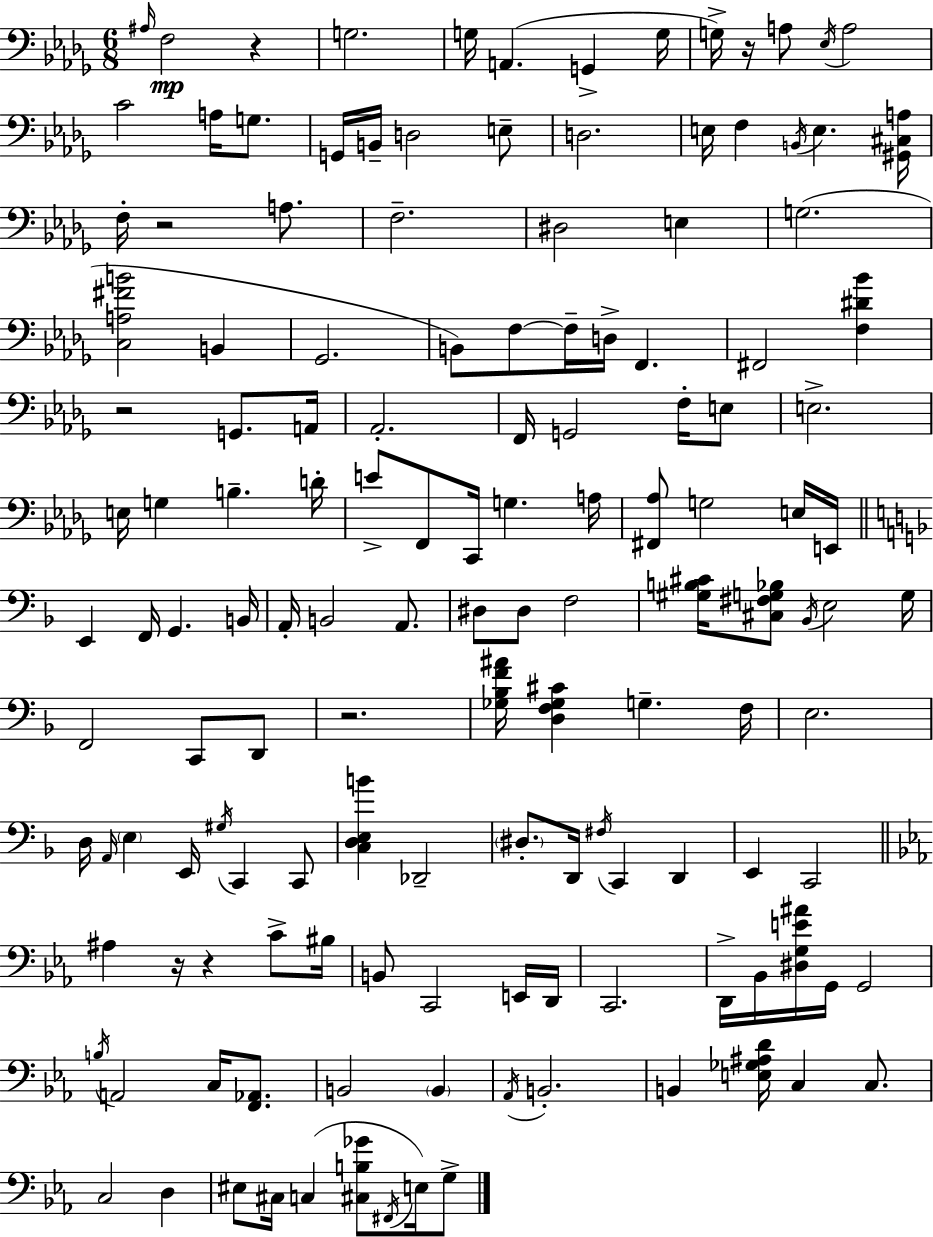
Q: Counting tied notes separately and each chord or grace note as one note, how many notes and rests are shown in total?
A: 141